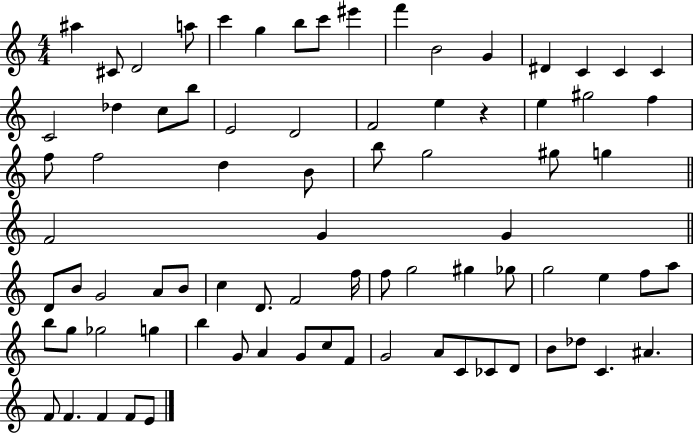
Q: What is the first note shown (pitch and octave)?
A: A#5